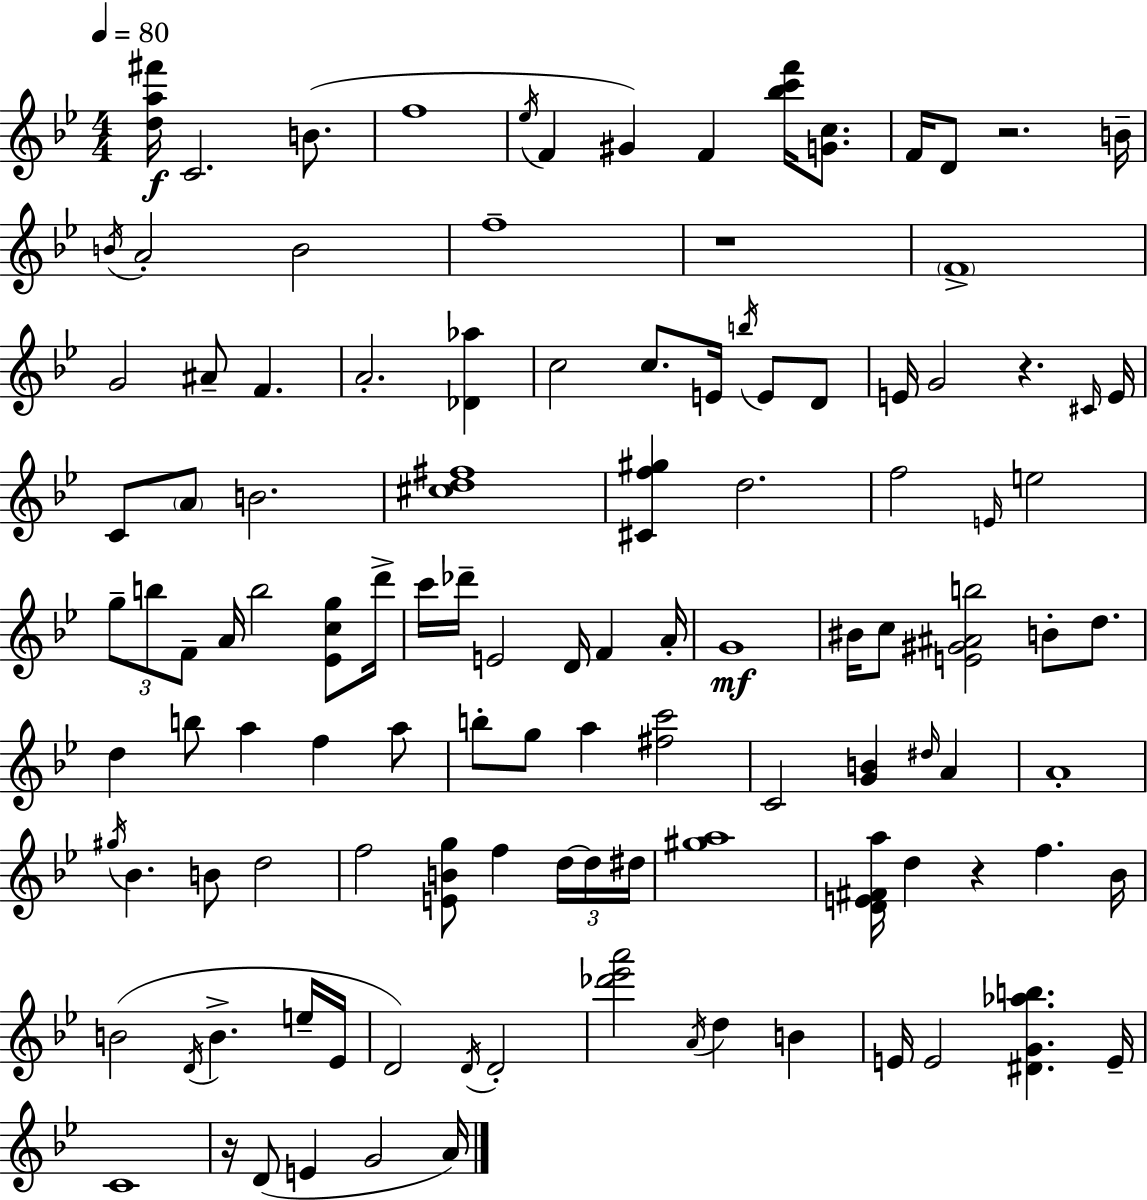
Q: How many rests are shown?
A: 5